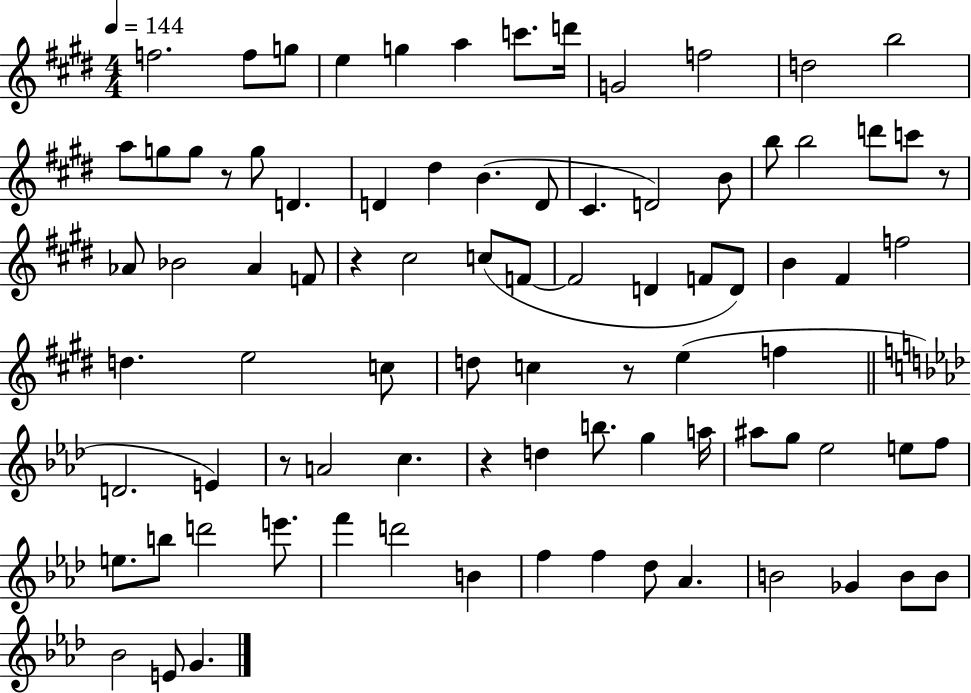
F5/h. F5/e G5/e E5/q G5/q A5/q C6/e. D6/s G4/h F5/h D5/h B5/h A5/e G5/e G5/e R/e G5/e D4/q. D4/q D#5/q B4/q. D4/e C#4/q. D4/h B4/e B5/e B5/h D6/e C6/e R/e Ab4/e Bb4/h Ab4/q F4/e R/q C#5/h C5/e F4/e F4/h D4/q F4/e D4/e B4/q F#4/q F5/h D5/q. E5/h C5/e D5/e C5/q R/e E5/q F5/q D4/h. E4/q R/e A4/h C5/q. R/q D5/q B5/e. G5/q A5/s A#5/e G5/e Eb5/h E5/e F5/e E5/e. B5/e D6/h E6/e. F6/q D6/h B4/q F5/q F5/q Db5/e Ab4/q. B4/h Gb4/q B4/e B4/e Bb4/h E4/e G4/q.